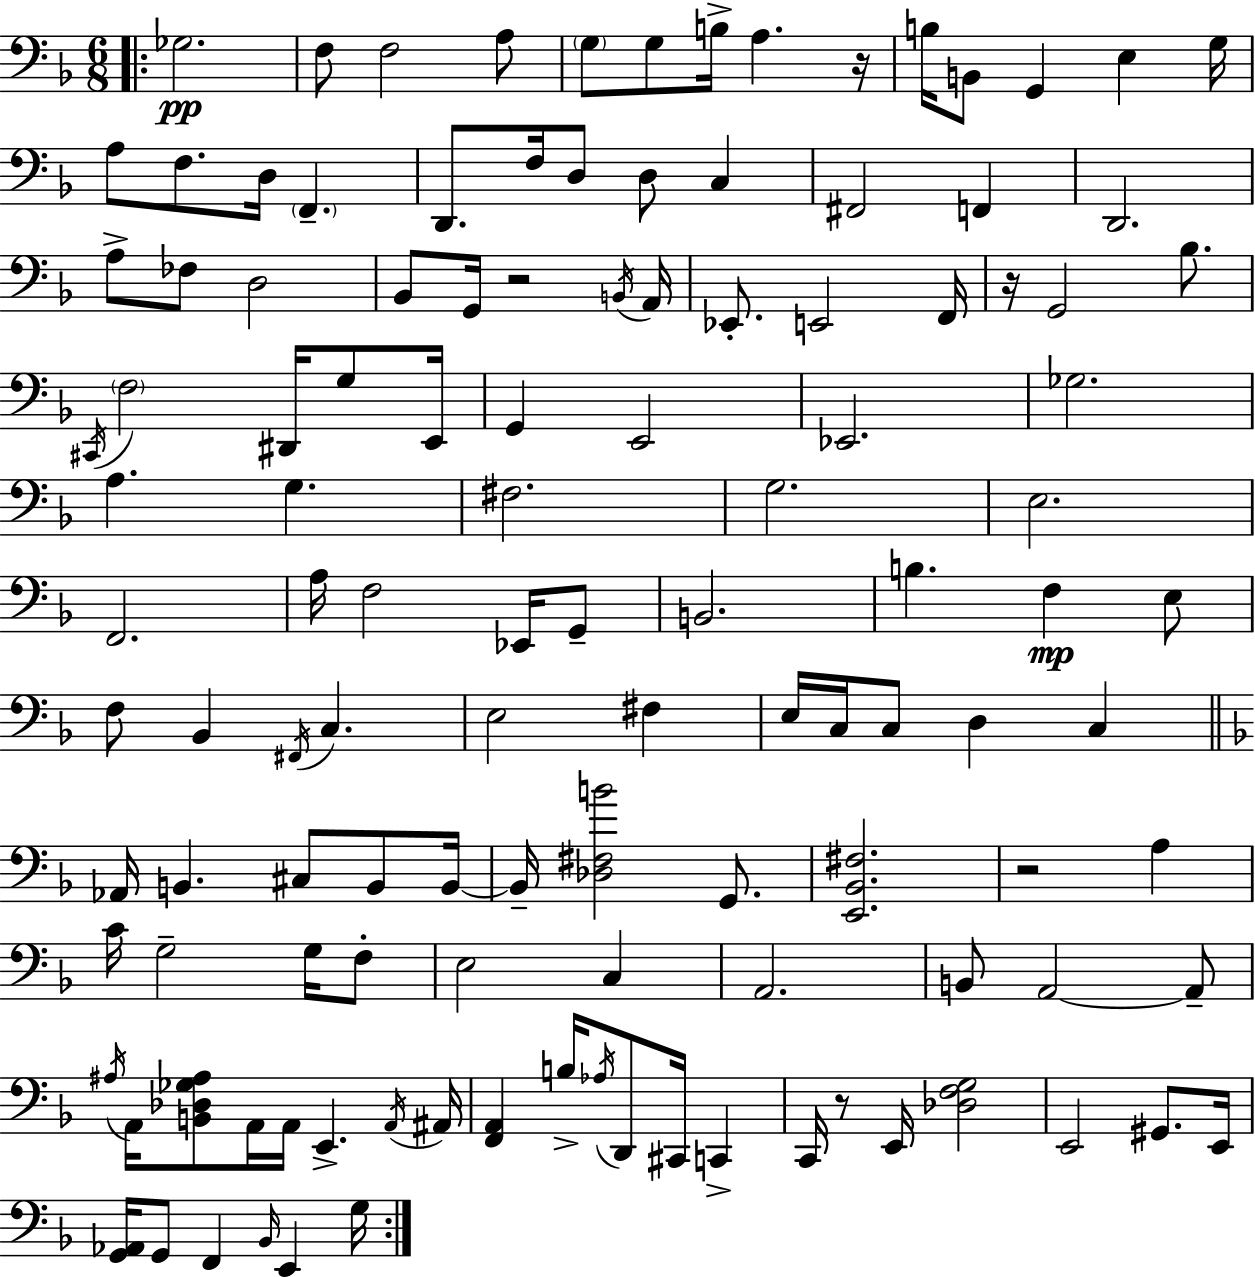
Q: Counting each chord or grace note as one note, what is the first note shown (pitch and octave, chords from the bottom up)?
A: Gb3